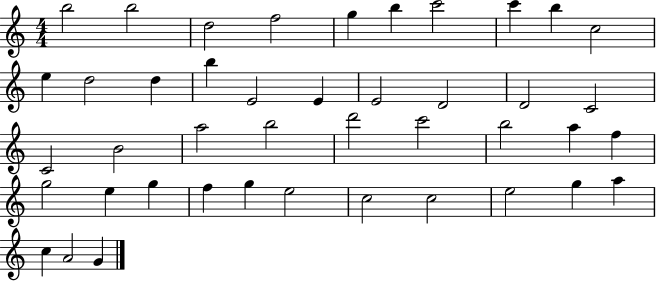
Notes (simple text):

B5/h B5/h D5/h F5/h G5/q B5/q C6/h C6/q B5/q C5/h E5/q D5/h D5/q B5/q E4/h E4/q E4/h D4/h D4/h C4/h C4/h B4/h A5/h B5/h D6/h C6/h B5/h A5/q F5/q G5/h E5/q G5/q F5/q G5/q E5/h C5/h C5/h E5/h G5/q A5/q C5/q A4/h G4/q